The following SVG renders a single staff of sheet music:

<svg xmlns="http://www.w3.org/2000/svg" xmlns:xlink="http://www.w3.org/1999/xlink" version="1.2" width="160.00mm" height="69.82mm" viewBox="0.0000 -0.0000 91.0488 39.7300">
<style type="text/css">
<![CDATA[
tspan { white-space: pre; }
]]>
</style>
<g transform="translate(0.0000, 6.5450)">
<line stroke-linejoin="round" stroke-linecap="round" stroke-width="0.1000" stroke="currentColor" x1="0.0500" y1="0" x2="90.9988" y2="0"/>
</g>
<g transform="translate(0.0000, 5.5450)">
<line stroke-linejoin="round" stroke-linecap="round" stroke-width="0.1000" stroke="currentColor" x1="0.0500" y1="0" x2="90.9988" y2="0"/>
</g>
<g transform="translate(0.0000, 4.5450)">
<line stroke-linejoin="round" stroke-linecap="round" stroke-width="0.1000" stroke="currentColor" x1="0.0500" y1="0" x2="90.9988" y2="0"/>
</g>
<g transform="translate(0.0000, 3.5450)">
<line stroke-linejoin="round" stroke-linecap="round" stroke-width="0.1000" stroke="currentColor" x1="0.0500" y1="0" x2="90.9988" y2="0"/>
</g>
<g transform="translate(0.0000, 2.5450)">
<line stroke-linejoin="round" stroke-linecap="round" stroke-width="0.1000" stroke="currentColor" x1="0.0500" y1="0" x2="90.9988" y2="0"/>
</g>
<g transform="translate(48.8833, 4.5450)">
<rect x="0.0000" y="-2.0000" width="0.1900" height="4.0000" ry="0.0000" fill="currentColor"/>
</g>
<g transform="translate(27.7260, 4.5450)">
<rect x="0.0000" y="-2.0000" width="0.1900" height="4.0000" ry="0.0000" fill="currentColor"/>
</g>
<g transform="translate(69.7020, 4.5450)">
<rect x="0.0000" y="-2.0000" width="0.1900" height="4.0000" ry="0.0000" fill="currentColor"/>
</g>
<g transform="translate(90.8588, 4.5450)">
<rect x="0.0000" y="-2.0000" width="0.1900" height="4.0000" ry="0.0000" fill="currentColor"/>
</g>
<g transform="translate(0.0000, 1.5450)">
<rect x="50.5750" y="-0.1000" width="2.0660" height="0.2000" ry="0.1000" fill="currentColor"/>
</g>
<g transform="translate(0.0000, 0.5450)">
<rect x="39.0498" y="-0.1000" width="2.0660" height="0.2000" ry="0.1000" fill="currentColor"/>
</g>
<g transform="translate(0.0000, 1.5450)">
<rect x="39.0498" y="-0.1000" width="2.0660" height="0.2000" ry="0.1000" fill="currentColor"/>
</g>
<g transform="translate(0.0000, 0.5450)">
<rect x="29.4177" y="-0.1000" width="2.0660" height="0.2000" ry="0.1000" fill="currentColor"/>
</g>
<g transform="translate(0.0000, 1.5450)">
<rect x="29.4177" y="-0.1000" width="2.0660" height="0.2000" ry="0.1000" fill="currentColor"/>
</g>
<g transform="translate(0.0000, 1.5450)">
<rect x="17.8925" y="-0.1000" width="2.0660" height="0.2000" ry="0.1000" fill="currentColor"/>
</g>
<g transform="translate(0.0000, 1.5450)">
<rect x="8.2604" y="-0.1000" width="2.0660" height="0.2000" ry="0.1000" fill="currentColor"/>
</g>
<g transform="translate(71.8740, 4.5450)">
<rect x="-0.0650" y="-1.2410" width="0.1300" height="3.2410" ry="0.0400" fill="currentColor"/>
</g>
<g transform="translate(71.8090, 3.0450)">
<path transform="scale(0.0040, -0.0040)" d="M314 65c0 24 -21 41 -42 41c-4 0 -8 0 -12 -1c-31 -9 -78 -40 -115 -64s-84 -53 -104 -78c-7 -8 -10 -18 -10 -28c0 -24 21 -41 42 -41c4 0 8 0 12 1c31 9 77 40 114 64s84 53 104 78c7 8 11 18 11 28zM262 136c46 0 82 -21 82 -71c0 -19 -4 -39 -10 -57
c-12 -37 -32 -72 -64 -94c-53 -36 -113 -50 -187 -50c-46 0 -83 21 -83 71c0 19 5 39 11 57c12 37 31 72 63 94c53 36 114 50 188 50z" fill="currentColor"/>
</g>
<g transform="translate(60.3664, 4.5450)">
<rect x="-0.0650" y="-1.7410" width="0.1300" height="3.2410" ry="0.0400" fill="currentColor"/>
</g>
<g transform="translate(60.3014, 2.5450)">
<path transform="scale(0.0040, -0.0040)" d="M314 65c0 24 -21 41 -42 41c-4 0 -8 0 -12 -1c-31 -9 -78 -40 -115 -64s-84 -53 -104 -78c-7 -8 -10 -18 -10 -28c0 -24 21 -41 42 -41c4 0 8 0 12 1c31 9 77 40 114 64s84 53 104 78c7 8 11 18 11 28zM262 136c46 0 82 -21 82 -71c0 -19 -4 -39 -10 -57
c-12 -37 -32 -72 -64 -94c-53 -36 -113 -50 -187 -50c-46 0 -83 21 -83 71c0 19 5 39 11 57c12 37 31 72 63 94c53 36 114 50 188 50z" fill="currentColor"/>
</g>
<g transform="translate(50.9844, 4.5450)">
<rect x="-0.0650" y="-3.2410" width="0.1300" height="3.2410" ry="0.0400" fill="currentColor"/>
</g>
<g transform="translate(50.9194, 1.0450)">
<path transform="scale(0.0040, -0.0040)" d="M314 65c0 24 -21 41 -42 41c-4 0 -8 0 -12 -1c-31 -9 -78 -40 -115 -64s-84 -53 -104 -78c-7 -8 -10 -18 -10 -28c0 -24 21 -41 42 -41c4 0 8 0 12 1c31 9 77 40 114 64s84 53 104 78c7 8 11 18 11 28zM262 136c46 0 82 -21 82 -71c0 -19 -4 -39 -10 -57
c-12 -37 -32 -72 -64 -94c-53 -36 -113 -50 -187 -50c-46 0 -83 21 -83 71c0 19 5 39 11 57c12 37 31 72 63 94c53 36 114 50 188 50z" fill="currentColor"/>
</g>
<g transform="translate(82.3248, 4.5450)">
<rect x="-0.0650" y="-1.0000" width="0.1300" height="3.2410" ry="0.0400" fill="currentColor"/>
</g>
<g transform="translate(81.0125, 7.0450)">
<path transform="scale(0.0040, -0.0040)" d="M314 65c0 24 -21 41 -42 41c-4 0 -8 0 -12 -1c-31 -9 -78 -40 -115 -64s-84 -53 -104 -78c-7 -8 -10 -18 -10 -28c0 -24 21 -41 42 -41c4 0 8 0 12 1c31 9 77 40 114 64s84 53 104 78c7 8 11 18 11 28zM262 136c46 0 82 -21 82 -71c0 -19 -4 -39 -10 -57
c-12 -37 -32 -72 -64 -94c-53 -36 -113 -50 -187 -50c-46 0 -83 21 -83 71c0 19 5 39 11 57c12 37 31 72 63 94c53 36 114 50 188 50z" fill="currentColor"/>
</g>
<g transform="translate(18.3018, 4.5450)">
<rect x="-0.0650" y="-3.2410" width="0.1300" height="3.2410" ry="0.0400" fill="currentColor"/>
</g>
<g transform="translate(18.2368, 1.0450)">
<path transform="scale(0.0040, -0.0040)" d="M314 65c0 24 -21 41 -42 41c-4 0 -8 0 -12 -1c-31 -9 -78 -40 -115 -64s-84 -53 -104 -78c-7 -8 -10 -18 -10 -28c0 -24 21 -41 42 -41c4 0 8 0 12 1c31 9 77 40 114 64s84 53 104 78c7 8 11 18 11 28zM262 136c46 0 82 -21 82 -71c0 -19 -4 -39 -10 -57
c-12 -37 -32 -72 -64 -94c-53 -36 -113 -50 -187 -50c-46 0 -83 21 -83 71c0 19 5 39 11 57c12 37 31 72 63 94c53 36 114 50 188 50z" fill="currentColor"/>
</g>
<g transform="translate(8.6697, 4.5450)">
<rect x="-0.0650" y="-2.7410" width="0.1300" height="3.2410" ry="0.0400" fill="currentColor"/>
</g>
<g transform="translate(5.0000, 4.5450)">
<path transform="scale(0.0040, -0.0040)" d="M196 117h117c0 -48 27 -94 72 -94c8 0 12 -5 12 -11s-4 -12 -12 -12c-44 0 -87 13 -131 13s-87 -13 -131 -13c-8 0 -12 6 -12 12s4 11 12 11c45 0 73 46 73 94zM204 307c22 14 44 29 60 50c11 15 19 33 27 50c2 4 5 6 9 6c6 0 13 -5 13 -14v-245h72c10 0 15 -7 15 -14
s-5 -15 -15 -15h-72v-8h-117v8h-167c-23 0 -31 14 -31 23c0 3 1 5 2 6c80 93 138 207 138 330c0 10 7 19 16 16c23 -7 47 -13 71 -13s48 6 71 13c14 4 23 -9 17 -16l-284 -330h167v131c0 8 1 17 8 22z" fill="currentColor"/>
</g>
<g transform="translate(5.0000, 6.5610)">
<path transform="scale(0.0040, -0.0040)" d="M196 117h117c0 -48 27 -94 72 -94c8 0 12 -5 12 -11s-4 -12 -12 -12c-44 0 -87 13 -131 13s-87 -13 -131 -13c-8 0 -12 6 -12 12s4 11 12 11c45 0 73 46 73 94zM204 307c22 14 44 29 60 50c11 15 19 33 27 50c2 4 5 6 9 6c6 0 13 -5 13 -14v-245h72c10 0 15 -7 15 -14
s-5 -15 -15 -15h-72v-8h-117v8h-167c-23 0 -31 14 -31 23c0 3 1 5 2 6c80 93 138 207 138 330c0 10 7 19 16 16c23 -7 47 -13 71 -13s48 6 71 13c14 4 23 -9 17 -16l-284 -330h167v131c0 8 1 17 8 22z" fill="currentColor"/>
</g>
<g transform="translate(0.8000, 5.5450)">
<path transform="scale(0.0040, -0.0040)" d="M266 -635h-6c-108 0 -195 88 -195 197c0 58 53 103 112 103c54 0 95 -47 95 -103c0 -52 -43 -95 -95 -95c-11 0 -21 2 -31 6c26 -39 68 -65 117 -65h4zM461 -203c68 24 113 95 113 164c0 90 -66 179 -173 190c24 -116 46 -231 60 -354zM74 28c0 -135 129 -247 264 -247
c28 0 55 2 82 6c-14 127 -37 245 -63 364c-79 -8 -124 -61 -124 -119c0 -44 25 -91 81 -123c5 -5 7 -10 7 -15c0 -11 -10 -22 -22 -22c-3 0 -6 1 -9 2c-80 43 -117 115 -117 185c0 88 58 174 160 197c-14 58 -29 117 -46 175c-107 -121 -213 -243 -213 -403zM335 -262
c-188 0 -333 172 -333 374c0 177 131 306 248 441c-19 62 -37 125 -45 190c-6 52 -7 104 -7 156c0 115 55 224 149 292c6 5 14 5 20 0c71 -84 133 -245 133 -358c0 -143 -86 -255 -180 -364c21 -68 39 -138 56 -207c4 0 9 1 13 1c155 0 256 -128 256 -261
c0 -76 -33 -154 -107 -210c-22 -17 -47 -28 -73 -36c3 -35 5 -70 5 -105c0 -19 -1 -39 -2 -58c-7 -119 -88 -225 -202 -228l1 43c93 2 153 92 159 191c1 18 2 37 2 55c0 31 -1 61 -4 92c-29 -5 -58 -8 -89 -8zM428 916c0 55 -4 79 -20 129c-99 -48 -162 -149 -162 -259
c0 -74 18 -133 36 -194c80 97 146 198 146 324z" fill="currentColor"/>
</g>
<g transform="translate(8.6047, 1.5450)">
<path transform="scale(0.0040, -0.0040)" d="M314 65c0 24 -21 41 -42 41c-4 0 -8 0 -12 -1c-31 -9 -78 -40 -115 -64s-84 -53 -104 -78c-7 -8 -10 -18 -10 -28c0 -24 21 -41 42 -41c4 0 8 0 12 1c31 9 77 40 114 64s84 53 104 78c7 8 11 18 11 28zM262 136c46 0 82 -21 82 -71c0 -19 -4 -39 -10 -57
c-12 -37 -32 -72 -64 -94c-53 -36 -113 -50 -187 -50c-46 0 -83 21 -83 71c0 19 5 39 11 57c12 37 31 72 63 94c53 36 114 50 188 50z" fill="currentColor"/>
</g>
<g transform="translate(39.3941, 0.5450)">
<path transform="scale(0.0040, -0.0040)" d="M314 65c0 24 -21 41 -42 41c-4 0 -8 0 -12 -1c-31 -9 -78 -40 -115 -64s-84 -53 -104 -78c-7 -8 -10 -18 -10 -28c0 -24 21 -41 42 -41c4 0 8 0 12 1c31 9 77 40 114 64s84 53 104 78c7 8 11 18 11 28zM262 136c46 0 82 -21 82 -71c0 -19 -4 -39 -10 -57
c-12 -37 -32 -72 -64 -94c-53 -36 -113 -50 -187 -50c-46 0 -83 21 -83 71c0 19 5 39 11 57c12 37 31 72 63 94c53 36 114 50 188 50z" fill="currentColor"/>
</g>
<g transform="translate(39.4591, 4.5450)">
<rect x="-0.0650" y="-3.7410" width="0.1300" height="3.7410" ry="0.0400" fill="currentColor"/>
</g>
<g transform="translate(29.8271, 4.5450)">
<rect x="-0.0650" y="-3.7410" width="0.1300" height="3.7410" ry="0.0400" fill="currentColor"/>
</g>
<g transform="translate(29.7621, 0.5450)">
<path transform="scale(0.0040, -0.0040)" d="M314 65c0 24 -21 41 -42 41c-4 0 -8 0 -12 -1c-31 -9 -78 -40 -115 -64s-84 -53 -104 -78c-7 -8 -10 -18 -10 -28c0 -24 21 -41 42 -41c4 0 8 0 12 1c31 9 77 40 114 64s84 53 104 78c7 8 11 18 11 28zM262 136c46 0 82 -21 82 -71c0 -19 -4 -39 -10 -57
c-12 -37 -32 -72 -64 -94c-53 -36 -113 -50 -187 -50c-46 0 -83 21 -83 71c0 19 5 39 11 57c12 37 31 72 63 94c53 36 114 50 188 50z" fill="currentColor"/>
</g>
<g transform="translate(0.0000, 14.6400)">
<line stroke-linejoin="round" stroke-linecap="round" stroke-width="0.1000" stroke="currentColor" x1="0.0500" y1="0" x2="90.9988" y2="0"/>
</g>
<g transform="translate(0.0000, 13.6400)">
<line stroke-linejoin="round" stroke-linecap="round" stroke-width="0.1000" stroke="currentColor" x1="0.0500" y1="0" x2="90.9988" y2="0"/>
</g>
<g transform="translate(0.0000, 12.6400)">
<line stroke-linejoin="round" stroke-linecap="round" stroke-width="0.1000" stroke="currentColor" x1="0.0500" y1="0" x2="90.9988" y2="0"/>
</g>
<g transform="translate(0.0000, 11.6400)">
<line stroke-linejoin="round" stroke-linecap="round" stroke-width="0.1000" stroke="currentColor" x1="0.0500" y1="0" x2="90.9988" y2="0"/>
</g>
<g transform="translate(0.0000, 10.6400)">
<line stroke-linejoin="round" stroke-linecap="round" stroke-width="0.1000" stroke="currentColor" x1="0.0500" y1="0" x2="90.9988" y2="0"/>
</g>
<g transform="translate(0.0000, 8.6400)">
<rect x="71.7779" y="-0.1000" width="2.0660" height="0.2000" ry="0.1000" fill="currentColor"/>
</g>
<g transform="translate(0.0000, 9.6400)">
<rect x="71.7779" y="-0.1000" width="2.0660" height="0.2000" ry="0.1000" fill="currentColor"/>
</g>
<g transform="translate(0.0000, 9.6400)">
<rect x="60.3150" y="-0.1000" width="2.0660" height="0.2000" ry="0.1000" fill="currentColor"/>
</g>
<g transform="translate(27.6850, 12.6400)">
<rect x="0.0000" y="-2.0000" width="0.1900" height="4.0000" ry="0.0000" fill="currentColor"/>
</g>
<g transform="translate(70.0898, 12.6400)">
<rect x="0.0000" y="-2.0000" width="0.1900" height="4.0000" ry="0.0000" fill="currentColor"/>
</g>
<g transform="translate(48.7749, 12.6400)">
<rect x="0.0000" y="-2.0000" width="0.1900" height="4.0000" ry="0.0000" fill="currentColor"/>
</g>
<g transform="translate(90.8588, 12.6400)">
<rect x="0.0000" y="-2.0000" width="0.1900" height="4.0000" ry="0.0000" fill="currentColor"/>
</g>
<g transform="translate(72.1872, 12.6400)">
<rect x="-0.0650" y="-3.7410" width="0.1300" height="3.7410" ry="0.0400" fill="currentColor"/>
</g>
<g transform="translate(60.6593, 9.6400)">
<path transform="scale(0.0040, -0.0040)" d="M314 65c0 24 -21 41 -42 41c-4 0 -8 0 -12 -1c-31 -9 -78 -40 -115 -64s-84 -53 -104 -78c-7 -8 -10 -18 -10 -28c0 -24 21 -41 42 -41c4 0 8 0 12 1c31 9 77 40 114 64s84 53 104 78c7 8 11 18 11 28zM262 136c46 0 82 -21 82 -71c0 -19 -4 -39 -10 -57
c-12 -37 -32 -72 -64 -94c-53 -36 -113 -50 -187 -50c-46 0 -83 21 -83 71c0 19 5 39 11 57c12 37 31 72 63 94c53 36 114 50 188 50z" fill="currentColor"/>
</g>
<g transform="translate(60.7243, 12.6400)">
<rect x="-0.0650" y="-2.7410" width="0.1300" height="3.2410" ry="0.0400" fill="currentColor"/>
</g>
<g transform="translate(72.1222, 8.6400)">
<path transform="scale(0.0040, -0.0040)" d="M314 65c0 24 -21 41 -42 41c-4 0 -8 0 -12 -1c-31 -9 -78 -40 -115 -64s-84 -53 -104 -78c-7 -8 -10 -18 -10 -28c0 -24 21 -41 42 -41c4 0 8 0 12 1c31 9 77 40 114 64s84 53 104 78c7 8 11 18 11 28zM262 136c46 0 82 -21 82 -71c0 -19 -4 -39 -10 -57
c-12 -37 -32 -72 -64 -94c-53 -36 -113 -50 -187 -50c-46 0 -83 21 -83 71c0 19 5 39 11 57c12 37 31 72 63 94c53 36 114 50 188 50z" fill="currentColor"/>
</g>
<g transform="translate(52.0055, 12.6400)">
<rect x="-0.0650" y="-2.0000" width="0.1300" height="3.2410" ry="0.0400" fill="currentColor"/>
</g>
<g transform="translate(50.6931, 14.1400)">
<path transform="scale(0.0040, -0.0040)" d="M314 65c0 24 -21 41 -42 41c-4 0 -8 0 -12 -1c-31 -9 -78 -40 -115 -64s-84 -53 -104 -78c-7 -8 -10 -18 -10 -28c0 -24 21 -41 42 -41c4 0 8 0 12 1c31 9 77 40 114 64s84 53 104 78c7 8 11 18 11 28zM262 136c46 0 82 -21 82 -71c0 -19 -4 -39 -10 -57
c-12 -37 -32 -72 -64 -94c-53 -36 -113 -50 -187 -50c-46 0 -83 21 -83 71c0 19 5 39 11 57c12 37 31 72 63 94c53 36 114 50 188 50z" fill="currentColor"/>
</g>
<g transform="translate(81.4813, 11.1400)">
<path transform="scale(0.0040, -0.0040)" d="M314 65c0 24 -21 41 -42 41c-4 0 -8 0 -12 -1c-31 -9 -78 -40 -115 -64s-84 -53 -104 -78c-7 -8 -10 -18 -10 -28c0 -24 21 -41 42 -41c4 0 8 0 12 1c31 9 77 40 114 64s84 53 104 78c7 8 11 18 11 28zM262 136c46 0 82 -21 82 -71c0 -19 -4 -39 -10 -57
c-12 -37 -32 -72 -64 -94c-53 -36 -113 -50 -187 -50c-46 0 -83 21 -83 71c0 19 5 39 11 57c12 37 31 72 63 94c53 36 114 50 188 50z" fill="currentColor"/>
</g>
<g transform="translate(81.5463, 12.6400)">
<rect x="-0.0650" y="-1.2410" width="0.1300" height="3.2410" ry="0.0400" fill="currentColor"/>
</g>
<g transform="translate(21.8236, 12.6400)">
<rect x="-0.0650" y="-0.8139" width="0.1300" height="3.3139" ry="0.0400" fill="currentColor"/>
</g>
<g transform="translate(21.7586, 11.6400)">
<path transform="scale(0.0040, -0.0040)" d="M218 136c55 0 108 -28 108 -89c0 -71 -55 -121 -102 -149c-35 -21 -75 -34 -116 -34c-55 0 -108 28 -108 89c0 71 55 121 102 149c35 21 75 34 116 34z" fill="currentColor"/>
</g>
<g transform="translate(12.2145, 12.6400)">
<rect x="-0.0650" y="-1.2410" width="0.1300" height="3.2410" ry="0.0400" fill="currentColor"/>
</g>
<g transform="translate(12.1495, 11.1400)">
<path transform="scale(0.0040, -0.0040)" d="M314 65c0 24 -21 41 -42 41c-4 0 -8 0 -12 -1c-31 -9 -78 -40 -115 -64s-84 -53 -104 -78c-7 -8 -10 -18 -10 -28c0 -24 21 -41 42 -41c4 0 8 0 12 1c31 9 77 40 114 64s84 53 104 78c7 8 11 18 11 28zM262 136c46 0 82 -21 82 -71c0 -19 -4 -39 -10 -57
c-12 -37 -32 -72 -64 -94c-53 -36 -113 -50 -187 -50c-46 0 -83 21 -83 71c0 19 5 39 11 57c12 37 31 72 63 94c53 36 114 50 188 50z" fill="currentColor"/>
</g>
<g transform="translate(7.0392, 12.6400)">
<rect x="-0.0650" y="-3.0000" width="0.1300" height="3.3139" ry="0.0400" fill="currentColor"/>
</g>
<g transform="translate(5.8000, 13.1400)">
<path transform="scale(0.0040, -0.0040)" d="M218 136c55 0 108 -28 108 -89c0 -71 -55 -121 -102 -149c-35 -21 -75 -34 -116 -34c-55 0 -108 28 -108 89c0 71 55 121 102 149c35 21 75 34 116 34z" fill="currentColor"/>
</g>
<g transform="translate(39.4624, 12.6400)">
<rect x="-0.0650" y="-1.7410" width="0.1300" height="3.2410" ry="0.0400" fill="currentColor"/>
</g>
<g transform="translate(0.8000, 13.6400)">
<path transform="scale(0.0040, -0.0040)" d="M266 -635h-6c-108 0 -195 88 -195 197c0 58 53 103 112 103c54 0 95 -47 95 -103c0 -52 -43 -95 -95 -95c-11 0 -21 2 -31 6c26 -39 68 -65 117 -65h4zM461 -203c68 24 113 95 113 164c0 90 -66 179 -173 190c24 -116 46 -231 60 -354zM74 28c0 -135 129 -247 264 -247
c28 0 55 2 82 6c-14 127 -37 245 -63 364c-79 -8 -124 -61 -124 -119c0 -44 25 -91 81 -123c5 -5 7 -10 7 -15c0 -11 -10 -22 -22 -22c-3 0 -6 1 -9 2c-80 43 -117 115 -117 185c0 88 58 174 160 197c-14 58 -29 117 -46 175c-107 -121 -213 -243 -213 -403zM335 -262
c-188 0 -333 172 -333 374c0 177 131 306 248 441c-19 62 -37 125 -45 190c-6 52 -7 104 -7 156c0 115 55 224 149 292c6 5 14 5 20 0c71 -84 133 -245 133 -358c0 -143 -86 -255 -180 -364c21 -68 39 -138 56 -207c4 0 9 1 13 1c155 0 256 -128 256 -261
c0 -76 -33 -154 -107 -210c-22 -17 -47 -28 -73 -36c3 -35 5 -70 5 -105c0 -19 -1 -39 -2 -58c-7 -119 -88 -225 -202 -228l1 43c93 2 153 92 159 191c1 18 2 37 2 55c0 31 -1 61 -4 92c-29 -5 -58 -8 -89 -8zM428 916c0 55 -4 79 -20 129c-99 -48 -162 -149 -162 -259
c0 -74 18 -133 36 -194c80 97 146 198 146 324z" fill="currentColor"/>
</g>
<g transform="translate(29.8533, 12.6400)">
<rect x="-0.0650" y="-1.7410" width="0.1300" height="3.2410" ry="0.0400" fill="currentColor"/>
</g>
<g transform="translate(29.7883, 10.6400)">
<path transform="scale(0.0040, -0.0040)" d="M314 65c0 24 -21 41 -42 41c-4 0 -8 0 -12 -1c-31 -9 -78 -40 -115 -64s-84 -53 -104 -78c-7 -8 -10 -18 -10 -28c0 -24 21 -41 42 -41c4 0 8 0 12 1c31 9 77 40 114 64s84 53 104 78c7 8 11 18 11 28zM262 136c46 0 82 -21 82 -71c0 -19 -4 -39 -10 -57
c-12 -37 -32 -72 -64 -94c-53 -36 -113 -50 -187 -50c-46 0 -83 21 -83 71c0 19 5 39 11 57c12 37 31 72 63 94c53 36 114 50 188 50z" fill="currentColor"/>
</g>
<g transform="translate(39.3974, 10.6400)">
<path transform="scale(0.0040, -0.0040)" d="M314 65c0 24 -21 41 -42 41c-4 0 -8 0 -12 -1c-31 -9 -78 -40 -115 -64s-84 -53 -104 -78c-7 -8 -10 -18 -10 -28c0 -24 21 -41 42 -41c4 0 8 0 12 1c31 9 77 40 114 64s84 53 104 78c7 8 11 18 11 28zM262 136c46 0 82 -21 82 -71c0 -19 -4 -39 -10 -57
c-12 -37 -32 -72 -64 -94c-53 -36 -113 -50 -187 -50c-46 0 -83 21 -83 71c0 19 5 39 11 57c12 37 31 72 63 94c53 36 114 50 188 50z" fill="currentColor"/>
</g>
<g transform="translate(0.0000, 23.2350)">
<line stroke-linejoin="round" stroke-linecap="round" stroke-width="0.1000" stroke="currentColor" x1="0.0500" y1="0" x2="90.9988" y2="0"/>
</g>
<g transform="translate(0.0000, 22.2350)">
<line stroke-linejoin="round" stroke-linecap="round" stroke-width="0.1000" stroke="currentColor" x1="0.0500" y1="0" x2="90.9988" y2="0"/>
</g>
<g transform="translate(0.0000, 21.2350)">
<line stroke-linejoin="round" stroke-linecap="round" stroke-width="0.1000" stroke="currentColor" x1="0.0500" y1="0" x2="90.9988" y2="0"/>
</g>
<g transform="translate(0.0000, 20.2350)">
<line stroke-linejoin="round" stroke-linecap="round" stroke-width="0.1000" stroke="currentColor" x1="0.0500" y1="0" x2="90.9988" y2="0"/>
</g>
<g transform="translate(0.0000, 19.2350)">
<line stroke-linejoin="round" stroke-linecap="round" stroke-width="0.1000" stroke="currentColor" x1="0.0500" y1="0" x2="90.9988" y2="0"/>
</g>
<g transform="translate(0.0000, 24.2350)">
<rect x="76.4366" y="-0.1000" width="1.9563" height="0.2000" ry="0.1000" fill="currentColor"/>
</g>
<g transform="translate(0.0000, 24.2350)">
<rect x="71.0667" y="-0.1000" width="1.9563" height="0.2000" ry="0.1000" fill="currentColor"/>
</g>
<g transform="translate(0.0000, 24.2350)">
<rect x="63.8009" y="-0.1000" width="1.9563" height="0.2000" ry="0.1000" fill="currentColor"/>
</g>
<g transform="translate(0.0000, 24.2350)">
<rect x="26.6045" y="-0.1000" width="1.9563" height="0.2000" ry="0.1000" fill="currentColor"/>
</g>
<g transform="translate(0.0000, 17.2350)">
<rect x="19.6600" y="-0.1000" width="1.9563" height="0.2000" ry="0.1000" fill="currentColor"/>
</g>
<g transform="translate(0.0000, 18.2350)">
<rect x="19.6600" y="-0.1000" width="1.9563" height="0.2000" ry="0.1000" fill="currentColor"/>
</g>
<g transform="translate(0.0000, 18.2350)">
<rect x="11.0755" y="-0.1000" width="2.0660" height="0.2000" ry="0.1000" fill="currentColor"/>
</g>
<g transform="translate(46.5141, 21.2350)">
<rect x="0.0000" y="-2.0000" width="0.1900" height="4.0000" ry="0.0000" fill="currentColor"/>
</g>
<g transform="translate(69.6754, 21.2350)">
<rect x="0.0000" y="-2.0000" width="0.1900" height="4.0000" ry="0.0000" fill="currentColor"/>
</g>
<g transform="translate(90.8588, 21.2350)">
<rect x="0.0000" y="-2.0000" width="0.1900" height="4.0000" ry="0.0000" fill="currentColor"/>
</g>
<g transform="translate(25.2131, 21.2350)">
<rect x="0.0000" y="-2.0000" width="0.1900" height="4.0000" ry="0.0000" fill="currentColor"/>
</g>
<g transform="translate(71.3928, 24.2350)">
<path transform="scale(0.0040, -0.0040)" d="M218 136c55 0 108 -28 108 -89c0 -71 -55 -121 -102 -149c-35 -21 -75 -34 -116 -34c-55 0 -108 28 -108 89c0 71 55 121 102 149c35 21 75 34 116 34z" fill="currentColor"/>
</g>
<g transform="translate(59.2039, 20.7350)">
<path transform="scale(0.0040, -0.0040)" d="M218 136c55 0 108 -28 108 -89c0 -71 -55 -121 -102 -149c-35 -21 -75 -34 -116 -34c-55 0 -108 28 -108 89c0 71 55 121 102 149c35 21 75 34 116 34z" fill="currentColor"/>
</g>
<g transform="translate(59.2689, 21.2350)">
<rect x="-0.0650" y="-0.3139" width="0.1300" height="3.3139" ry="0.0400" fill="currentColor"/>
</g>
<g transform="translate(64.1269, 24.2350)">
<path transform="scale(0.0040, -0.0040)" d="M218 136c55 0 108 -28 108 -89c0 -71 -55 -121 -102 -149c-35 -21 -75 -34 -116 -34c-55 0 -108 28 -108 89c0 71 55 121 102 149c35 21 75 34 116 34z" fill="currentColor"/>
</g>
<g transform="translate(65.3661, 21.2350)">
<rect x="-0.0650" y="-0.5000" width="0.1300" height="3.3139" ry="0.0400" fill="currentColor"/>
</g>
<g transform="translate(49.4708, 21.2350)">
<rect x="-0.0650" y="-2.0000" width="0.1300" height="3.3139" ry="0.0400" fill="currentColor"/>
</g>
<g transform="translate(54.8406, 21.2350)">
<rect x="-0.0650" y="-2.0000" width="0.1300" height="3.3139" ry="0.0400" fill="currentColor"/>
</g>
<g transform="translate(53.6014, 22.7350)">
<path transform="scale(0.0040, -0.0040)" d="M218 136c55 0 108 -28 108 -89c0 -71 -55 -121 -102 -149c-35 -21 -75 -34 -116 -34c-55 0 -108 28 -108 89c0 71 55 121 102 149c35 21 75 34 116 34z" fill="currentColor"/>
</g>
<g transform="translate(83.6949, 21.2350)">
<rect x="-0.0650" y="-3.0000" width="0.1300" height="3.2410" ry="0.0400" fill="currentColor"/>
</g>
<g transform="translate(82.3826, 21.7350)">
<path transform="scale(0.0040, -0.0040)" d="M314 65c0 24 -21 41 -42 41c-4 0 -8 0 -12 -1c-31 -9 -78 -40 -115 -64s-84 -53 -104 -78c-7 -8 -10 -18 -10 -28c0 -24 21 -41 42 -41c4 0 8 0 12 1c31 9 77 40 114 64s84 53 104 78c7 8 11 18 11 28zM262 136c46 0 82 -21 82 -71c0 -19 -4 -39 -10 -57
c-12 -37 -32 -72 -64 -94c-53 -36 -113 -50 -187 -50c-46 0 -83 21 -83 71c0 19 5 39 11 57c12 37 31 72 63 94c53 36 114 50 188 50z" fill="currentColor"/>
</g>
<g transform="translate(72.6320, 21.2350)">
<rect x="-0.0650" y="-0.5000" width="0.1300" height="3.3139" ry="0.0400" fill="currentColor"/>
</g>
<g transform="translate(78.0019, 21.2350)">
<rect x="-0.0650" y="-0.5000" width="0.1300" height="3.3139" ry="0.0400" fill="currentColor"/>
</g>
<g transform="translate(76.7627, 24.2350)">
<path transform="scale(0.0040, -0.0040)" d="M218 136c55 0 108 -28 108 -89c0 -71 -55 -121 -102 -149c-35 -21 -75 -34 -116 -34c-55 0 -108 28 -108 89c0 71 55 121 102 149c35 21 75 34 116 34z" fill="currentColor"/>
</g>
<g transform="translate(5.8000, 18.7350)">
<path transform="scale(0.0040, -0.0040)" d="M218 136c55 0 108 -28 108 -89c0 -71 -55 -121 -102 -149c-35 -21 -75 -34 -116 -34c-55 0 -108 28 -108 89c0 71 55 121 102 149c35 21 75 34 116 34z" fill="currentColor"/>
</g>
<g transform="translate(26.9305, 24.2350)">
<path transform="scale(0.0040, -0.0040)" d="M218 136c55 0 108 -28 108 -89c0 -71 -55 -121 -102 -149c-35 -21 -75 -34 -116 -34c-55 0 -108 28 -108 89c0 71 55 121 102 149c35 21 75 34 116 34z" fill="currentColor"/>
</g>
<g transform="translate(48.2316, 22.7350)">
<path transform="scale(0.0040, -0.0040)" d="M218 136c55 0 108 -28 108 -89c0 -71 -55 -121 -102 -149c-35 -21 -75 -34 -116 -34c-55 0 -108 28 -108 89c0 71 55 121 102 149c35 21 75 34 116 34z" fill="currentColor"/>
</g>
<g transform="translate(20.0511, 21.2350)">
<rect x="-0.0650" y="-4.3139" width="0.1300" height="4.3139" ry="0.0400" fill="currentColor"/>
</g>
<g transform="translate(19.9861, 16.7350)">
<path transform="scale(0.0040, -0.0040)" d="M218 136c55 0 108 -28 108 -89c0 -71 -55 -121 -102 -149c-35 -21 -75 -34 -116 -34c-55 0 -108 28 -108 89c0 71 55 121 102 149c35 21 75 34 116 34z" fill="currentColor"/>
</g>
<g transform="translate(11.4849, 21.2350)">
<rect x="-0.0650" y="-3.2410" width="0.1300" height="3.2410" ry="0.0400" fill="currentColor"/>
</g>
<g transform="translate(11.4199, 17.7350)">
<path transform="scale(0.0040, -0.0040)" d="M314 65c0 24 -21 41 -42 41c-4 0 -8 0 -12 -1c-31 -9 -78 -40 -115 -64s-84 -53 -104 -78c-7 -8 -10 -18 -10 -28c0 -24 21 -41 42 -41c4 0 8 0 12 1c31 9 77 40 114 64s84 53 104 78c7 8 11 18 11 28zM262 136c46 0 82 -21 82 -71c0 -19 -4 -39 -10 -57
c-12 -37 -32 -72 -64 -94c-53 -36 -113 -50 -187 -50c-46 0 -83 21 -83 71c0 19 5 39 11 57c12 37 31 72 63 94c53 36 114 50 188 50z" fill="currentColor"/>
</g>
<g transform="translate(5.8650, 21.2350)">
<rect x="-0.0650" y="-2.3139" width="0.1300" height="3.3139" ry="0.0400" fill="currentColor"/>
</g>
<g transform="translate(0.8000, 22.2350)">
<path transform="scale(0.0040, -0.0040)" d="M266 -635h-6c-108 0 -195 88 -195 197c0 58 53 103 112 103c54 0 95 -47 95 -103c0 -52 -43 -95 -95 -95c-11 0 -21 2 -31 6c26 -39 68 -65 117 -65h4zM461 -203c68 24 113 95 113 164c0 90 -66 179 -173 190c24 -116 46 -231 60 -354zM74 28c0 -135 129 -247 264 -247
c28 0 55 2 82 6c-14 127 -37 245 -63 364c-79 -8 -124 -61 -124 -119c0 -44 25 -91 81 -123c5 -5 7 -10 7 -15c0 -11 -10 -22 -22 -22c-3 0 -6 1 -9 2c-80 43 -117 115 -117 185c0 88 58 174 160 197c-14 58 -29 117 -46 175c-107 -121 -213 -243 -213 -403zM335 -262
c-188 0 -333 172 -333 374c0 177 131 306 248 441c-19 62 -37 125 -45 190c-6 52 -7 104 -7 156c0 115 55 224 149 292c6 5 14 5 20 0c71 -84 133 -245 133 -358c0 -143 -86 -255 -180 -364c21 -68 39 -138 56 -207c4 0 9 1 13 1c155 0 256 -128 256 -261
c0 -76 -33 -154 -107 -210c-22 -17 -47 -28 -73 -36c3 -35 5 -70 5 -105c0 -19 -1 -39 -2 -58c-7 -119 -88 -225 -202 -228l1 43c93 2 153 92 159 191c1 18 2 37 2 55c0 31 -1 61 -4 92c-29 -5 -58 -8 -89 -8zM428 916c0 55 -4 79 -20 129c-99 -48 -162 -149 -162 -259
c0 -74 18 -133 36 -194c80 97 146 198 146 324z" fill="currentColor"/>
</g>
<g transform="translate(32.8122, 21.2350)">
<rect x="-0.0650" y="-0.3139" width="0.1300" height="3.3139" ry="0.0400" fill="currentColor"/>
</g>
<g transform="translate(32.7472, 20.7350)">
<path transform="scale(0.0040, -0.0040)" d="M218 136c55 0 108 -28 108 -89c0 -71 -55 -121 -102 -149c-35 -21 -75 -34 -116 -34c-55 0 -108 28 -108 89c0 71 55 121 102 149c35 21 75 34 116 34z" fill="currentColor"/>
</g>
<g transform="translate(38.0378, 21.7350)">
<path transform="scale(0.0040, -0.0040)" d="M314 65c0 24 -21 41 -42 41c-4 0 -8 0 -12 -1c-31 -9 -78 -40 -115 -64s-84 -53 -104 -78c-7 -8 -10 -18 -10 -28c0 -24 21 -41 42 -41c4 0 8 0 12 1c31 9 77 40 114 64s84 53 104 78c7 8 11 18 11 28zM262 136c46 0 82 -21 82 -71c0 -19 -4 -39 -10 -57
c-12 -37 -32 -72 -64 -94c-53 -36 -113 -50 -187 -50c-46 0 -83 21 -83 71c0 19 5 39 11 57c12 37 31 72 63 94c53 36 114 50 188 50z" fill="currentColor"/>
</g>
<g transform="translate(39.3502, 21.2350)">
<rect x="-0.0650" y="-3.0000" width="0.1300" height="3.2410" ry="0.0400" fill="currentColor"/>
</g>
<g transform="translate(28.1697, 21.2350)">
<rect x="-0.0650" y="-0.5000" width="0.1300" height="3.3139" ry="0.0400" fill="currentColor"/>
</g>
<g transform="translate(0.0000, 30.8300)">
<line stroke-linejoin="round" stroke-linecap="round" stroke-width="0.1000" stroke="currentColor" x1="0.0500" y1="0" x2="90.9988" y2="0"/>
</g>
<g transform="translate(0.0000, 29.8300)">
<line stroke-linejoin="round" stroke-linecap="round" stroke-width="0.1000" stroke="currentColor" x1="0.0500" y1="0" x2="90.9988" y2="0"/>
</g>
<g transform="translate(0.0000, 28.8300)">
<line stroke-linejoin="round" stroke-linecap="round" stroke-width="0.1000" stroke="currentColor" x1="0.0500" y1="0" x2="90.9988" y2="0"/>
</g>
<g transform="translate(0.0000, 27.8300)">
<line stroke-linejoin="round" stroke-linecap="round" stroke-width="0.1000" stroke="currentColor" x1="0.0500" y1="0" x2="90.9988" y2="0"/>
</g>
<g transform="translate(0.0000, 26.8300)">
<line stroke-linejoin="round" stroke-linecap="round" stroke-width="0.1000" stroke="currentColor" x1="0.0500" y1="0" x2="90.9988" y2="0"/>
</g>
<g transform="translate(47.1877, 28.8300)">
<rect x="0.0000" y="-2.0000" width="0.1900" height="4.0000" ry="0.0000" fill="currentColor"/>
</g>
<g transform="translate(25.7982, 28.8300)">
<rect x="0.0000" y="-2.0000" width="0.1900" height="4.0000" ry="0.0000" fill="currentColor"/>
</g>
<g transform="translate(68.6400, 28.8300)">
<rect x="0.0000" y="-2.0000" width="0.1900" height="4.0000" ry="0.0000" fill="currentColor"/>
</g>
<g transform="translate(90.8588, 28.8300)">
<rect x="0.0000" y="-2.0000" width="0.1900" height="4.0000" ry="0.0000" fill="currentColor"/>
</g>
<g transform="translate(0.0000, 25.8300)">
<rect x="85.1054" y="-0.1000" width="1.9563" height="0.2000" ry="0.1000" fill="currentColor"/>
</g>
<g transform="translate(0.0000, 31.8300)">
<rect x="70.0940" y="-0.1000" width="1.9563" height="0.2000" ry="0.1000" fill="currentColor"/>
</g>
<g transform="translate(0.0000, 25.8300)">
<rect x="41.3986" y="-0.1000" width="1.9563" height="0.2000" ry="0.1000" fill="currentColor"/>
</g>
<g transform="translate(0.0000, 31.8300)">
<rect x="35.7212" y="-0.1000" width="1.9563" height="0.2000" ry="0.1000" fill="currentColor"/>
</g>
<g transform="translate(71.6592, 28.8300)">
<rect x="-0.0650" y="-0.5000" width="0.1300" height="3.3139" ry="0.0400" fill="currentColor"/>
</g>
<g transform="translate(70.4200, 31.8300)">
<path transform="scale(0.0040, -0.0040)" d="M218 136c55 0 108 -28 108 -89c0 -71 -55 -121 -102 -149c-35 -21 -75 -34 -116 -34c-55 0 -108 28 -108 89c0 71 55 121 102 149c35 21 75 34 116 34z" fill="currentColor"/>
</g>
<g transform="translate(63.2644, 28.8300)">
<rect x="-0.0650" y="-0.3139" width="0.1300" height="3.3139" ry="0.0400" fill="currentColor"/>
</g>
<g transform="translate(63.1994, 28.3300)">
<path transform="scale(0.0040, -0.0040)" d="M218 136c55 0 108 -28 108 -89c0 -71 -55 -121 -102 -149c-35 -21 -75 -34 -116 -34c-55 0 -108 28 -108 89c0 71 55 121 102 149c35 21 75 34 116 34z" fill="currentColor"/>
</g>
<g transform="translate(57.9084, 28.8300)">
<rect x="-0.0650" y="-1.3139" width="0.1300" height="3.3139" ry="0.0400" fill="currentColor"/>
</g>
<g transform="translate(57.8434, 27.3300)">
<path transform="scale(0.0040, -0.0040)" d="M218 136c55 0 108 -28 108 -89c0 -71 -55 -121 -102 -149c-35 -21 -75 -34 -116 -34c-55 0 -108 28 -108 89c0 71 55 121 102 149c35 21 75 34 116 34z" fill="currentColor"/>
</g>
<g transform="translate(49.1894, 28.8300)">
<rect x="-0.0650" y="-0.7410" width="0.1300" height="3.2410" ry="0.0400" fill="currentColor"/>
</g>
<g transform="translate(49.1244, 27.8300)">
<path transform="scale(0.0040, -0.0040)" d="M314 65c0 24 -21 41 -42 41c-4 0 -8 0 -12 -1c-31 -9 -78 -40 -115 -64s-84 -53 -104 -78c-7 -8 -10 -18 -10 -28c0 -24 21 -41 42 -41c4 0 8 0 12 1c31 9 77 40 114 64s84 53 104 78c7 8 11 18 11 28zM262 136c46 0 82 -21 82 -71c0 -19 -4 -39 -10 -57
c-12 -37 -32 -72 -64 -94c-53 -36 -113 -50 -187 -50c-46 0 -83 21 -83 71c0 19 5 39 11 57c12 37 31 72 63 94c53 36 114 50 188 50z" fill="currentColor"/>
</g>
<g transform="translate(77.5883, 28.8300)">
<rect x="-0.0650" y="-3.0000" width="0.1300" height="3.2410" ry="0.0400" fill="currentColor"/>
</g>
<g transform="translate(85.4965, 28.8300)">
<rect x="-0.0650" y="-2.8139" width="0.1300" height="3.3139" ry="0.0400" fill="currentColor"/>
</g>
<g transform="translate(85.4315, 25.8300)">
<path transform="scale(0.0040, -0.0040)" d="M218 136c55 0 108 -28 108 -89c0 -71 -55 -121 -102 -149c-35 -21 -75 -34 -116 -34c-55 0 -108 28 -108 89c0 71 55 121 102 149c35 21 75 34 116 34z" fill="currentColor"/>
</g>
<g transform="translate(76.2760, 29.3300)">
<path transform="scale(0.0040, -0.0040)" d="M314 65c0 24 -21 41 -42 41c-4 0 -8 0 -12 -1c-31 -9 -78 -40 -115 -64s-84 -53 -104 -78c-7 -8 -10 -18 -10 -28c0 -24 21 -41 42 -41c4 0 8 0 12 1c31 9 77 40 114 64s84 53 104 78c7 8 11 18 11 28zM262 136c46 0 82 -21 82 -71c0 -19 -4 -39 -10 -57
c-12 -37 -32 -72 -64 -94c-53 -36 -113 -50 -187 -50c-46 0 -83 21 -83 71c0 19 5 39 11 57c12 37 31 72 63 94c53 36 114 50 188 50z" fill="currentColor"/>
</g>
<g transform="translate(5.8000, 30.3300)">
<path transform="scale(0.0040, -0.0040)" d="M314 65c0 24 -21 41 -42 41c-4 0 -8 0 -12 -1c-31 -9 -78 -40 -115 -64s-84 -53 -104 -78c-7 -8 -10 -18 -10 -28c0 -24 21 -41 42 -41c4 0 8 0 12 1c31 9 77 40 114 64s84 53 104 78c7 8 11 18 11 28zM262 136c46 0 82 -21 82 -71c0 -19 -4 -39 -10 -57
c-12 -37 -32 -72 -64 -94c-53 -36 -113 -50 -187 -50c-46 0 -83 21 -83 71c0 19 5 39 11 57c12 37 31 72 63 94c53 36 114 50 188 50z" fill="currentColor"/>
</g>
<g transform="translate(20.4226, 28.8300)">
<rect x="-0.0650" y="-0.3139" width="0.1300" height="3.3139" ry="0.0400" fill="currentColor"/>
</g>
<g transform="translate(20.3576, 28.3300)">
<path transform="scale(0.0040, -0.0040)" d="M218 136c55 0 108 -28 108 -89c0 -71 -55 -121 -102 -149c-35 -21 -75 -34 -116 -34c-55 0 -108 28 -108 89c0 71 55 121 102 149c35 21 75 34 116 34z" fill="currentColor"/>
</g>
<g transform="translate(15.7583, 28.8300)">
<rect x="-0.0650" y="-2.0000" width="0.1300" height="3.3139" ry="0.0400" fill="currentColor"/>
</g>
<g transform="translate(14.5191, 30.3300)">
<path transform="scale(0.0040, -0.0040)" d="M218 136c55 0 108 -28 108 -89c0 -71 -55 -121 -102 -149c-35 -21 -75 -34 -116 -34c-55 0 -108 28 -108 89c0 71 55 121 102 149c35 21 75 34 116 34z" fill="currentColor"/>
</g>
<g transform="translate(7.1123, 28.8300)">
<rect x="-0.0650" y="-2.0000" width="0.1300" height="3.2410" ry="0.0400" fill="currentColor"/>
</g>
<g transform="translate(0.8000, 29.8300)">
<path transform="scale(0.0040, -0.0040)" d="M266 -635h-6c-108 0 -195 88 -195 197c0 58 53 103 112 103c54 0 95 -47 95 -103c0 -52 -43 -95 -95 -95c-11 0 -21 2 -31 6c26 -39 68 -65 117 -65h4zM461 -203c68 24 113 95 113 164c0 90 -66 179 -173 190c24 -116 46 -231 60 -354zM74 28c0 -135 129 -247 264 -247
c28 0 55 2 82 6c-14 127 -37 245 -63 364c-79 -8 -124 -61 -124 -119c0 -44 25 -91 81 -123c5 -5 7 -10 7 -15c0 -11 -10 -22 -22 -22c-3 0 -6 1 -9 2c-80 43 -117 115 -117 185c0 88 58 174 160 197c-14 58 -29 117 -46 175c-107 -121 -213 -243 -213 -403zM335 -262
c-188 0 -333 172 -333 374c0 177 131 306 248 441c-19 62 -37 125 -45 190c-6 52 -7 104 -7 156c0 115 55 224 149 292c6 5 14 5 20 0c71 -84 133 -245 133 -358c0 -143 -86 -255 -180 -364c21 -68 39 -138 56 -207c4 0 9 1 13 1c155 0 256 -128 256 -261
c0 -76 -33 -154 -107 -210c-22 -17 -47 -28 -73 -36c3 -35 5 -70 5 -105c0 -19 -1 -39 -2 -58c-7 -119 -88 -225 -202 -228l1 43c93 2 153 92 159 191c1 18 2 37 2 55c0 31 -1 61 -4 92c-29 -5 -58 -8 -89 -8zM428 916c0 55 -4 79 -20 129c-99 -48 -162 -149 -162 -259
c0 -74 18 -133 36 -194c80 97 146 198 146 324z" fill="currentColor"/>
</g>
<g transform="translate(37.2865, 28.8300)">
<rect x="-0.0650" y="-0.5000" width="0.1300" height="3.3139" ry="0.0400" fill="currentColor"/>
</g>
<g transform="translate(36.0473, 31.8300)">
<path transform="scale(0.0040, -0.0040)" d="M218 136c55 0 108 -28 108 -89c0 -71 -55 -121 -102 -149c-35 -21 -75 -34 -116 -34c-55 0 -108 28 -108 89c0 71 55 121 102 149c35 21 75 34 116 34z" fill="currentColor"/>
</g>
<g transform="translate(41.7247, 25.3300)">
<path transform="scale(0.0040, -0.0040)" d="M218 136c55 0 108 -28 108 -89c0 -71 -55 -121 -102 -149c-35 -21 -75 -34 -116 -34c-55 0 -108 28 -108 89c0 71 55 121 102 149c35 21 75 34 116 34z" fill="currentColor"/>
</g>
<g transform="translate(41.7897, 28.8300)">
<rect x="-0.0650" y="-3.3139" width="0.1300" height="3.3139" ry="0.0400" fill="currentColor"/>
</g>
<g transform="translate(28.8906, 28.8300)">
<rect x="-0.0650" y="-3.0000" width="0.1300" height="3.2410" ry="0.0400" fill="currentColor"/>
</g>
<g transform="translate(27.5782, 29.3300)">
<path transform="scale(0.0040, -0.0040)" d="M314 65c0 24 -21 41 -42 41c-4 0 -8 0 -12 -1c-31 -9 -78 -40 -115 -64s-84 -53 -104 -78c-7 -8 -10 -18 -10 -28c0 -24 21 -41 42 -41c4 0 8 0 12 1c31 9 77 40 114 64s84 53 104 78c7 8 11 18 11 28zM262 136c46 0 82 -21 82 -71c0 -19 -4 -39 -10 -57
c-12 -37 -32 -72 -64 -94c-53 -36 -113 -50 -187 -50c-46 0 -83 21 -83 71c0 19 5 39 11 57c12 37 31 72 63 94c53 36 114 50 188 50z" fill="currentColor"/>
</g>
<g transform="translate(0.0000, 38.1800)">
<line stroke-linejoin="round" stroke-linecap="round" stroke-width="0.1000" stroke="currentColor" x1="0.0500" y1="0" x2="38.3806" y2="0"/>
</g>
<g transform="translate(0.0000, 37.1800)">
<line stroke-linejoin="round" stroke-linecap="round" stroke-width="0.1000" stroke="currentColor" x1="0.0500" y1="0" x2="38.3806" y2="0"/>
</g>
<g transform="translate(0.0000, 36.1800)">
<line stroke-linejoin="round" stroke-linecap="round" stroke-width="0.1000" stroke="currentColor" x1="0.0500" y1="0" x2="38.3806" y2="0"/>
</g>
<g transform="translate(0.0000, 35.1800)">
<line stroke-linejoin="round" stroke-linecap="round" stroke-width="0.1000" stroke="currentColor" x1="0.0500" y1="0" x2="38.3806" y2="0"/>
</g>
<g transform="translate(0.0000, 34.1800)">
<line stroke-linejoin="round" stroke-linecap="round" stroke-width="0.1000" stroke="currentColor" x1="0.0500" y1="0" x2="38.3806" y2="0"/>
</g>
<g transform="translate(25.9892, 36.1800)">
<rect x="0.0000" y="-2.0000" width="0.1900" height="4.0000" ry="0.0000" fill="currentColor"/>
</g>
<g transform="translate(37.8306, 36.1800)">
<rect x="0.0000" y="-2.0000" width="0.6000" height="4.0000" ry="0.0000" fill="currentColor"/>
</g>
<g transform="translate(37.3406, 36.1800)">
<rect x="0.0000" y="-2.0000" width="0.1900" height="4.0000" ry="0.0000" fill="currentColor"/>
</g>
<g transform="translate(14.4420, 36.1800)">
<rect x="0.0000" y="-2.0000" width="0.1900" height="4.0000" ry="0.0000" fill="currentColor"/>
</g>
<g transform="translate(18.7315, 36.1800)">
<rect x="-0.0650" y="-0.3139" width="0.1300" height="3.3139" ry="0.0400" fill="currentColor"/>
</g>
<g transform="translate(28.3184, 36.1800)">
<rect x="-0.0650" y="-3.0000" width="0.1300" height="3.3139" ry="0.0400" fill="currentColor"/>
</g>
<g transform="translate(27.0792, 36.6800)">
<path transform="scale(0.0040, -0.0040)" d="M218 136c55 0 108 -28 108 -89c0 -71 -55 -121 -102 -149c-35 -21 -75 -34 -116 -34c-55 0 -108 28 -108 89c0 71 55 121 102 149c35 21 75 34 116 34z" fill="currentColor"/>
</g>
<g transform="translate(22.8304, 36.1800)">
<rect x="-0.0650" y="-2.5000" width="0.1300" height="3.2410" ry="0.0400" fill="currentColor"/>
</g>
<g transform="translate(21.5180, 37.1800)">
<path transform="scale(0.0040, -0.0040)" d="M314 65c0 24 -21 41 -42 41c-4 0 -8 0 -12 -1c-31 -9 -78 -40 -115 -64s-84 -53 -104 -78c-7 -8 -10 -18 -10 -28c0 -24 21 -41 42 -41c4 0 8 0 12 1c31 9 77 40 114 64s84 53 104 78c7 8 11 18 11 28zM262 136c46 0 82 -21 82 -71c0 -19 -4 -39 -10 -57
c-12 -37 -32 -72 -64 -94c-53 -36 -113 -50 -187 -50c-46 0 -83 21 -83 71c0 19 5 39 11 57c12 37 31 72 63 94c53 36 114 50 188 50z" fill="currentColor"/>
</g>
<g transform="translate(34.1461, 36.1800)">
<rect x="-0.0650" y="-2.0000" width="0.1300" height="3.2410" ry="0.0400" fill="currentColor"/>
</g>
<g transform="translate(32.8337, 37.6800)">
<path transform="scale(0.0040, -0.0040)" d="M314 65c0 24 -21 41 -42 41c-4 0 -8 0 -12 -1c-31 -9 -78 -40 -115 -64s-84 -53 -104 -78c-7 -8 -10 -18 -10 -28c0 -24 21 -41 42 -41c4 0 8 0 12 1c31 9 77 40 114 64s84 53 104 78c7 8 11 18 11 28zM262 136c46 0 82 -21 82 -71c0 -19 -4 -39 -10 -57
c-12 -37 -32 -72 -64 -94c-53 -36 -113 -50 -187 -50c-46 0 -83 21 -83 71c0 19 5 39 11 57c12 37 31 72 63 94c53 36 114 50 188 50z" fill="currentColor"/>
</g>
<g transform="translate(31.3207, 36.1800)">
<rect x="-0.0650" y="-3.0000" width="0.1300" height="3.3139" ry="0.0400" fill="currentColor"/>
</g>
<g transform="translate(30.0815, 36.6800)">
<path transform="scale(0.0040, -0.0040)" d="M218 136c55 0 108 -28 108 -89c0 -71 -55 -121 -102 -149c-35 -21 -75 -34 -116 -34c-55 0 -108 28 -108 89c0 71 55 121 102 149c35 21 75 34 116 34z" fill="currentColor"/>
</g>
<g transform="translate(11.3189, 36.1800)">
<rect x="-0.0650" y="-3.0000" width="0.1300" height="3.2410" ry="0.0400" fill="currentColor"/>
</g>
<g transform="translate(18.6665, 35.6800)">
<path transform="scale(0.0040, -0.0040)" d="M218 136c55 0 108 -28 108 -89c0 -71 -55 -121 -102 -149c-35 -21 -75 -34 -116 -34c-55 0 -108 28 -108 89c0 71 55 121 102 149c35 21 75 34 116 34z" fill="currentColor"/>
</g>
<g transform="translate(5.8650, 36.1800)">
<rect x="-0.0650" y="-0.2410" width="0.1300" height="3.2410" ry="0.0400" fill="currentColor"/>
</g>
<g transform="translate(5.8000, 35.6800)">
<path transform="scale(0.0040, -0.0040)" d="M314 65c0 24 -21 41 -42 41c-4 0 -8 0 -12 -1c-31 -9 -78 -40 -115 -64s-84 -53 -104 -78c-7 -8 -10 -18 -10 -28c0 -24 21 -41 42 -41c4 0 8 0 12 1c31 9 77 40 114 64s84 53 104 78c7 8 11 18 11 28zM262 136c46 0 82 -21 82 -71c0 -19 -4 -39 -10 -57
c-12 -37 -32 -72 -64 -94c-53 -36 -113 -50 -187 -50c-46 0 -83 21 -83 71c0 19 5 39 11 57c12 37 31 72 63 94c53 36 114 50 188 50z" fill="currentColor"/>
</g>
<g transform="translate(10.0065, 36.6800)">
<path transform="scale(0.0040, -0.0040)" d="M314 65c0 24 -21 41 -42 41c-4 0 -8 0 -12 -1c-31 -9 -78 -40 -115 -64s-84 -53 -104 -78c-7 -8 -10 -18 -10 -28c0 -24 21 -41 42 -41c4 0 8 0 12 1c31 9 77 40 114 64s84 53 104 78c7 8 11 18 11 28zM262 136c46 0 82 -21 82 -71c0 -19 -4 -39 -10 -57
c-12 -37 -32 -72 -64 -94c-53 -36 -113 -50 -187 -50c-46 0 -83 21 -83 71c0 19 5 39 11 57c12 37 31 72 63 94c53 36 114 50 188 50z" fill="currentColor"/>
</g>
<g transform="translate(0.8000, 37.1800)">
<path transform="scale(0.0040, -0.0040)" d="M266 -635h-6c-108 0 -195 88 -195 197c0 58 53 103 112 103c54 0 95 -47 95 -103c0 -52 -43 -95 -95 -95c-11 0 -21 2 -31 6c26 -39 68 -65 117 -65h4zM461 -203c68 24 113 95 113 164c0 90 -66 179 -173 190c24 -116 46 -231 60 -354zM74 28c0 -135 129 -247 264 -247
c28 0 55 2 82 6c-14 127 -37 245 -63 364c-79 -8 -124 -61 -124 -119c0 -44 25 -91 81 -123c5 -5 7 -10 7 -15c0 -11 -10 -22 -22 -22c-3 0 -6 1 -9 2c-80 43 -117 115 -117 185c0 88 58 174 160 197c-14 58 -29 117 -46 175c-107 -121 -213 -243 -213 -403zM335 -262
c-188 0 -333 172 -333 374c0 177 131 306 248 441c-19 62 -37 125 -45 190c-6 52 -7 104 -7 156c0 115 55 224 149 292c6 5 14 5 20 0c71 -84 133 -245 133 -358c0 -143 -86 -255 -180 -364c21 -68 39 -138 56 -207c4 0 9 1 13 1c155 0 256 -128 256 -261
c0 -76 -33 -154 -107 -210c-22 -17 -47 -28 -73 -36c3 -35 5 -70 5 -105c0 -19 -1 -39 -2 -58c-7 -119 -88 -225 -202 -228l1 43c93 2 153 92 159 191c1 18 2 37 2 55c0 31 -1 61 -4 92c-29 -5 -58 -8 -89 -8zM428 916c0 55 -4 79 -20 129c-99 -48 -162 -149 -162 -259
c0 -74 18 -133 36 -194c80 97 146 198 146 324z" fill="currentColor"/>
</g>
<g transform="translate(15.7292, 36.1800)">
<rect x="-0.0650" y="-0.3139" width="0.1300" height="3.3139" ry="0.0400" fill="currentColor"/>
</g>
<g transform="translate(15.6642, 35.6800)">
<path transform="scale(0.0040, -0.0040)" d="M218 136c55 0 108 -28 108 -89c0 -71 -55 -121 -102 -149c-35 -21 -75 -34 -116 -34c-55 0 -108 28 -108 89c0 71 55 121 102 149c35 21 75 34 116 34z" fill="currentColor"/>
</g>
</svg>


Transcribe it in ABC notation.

X:1
T:
M:4/4
L:1/8
K:C
a4 b4 | c'4 c'4 | b4 f4 | e4 D4 |
A2 e4 d2 | f4 f4 | F4 a4 | c'4 e4 |
g2 b4 d'2 | C2 c2 A4 | F2 F2 c2 C2 | C2 C2 A4 |
F4 F2 c2 | A4 C2 b2 | d4 e2 c2 | C2 A4 a2 |
c4 A4 | c2 c2 G4 | A2 A2 F4 |]